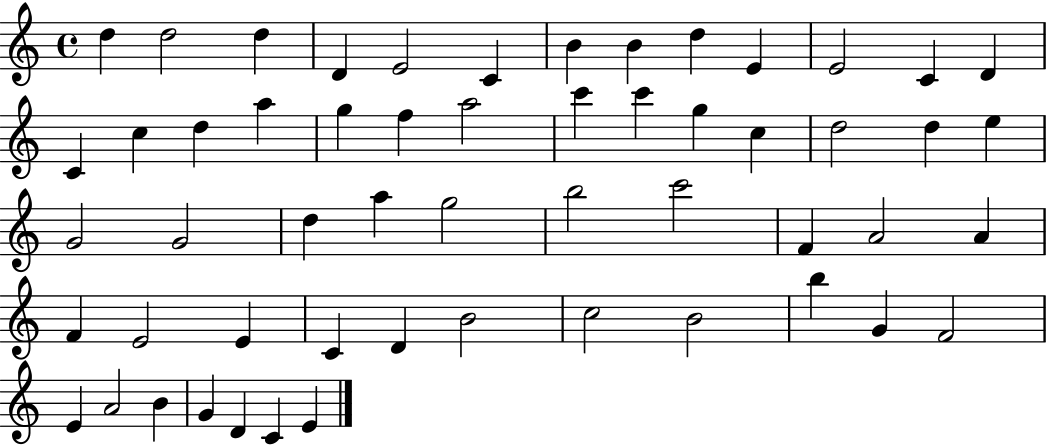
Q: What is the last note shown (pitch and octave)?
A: E4